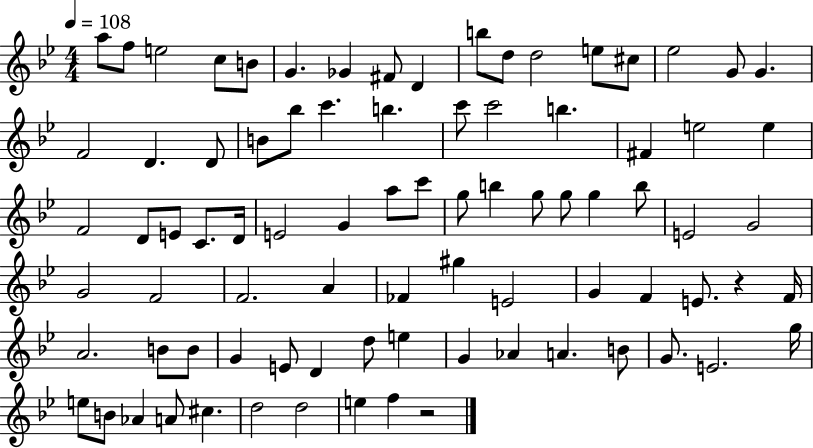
X:1
T:
M:4/4
L:1/8
Q:1/4=108
K:Bb
a f =e4 c =B | G3 _G2 ^F D2 | =b d d4 =e ^c | e4 G G3 |
F4 D3 D | =B _b c'3 =b3 | c' c'4 =b3 | ^F2 =e4 =e2 |
F4 D =E C3/2 D/2 | =E4 G2 a c' | g =b2 g g g2 =b | =E4 G4 |
G4 F4 | F6 A2 | _F2 ^g2 =E4 | G2 F2 =E3/2 z2 F/2 |
A6 =B =B | G2 =E D2 d =e2 | G2 _A2 =A3 =B | G3/2 =E6 g/2 |
=e =B _A2 =A ^c3 | d4 d4 | =e2 f2 z4 |]